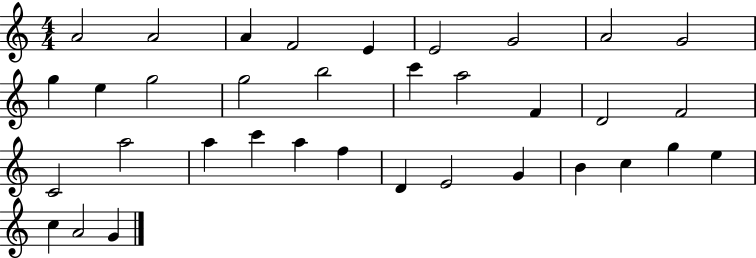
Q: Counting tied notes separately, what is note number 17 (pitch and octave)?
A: F4